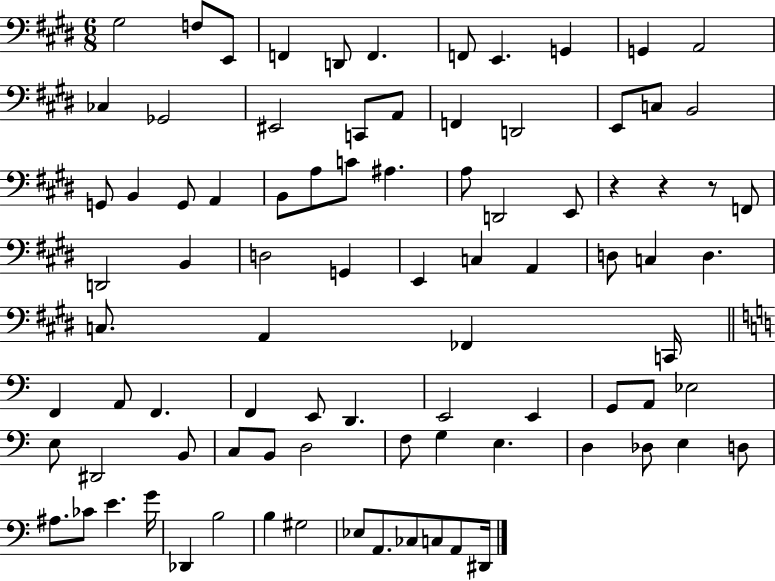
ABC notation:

X:1
T:
M:6/8
L:1/8
K:E clef=bass
G,4 =F, E,, | =F,,2 =D,, =F,,3 | =F,, E,,3 =G,,2 | =G,,2 A,,4 |
_C,2 _G,,4 | ^E,,4 =C,, A,, | =F,,2 =D,,4 | E,, =C, B,,4 |
=G,, B,,2 =G,, A,,2 | B,, A, =C ^A,3 | A, =D,,4 E,, | z2 z2 z =F,, |
=D,,4 B,,2 | =D,4 =G,,2 | E,,2 =C,2 A,,2 | =D, =C,2 =D,3 |
=C,3/2 A,,2 _F,,2 =C,,/2 ||
K:Am clef=bass
F,,2 A,, F,,3 | F,,2 E,, D,,3 | E,,4 E,,2 | G,, A,, _E,4 |
E, ^D,,4 B,, | C, B,, D,4 | F, G,2 E,3 | D,2 _D, E,2 =D, |
^A,3/2 _C E3 G/2 | _D,,2 B,4 | B,2 ^G,4 | _E, A,,3/2 _C, =C, A,, ^D,,/2 |]